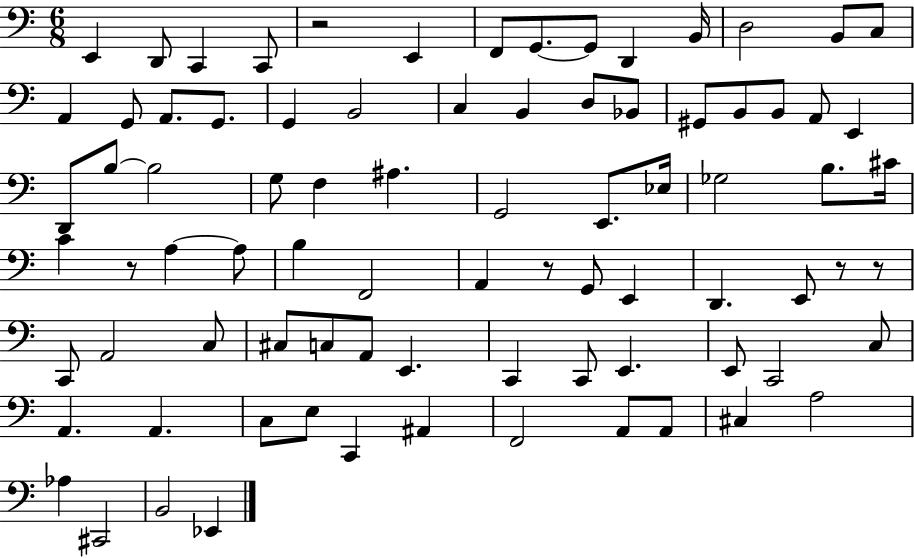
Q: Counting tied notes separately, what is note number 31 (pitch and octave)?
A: B3